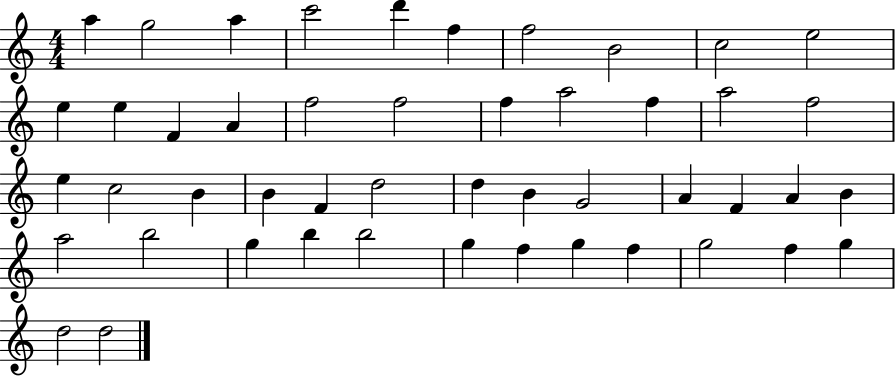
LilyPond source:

{
  \clef treble
  \numericTimeSignature
  \time 4/4
  \key c \major
  a''4 g''2 a''4 | c'''2 d'''4 f''4 | f''2 b'2 | c''2 e''2 | \break e''4 e''4 f'4 a'4 | f''2 f''2 | f''4 a''2 f''4 | a''2 f''2 | \break e''4 c''2 b'4 | b'4 f'4 d''2 | d''4 b'4 g'2 | a'4 f'4 a'4 b'4 | \break a''2 b''2 | g''4 b''4 b''2 | g''4 f''4 g''4 f''4 | g''2 f''4 g''4 | \break d''2 d''2 | \bar "|."
}